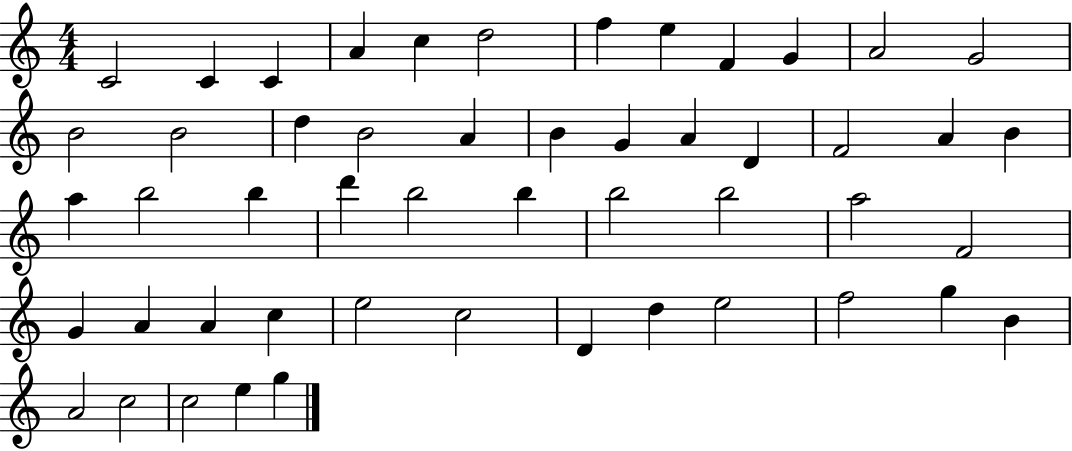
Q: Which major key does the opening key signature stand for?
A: C major